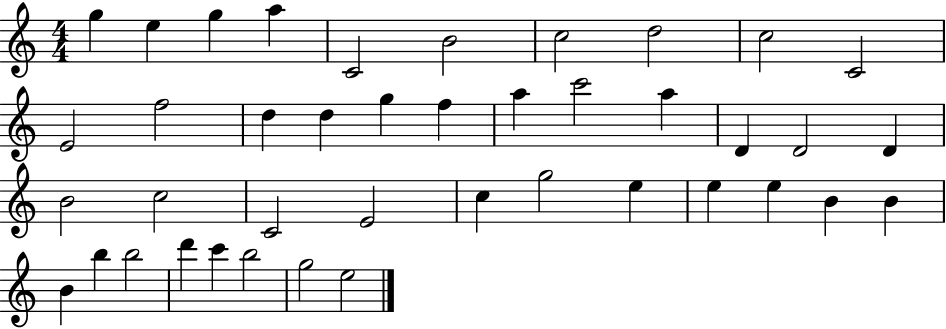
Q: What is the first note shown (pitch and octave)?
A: G5